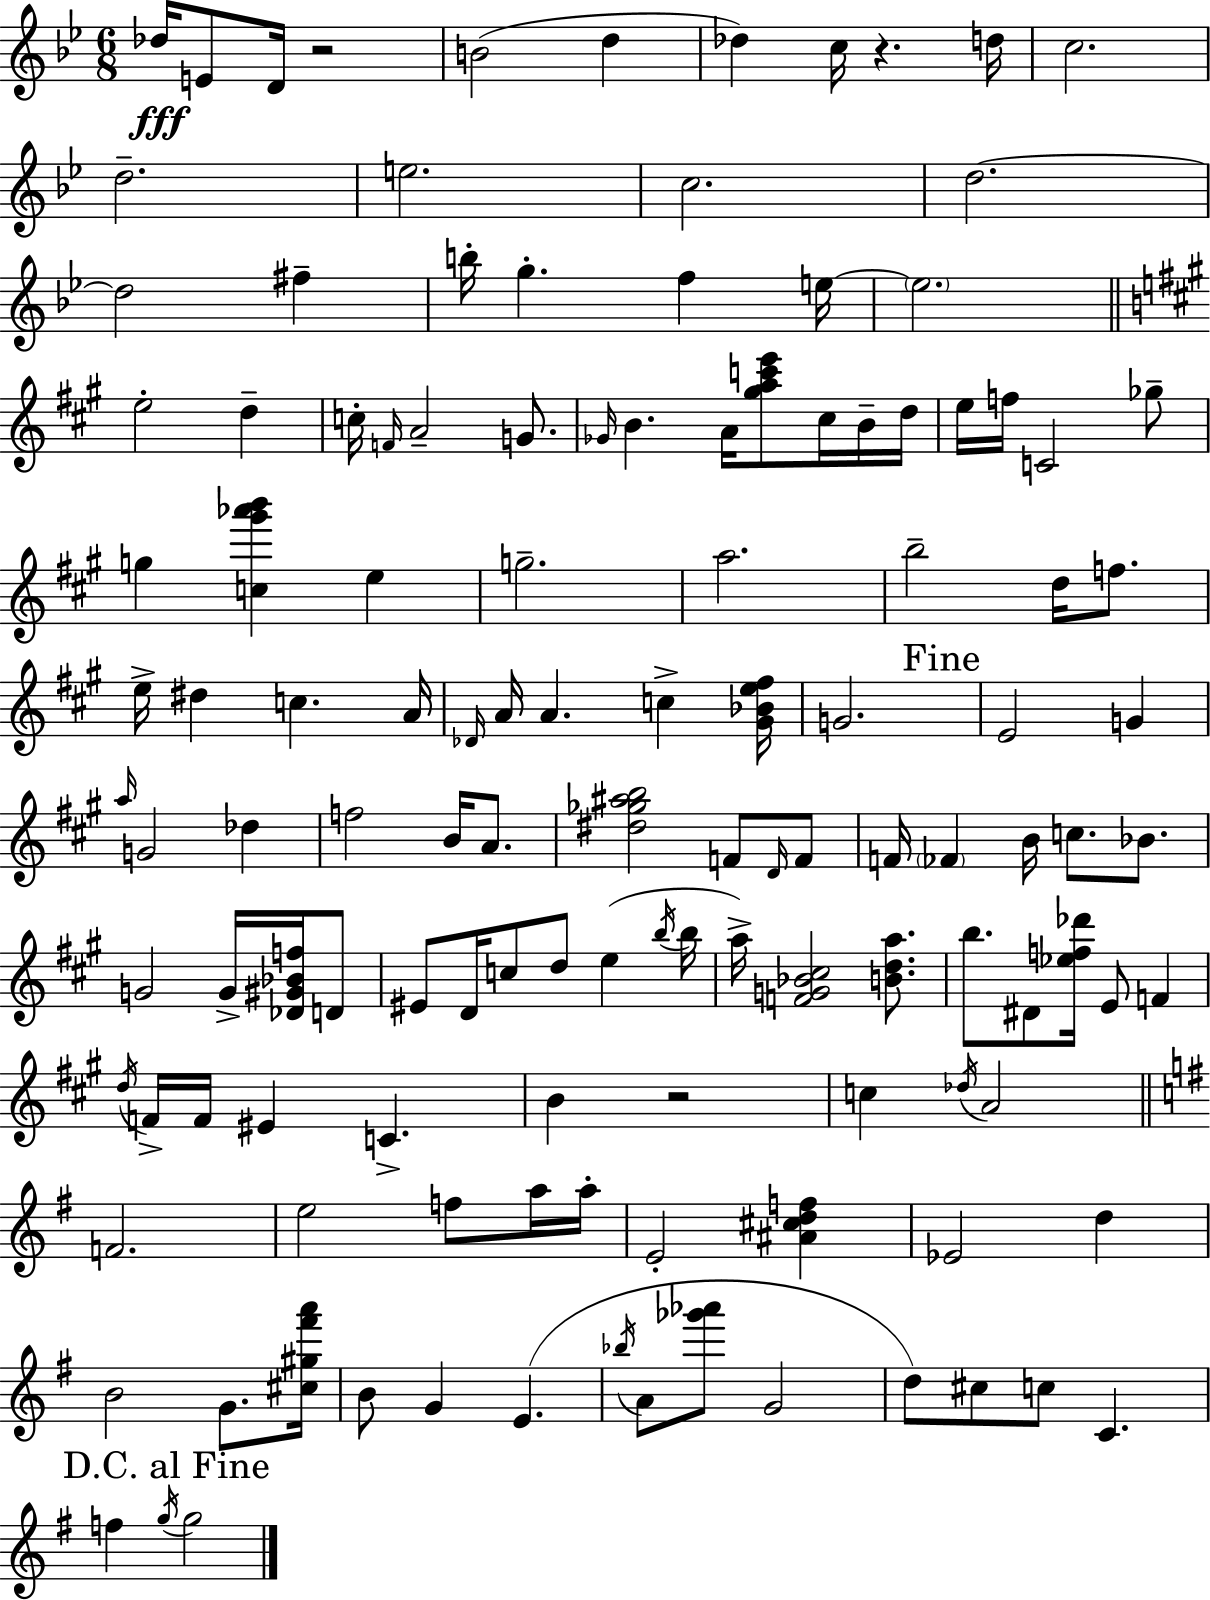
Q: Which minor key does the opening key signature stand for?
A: G minor